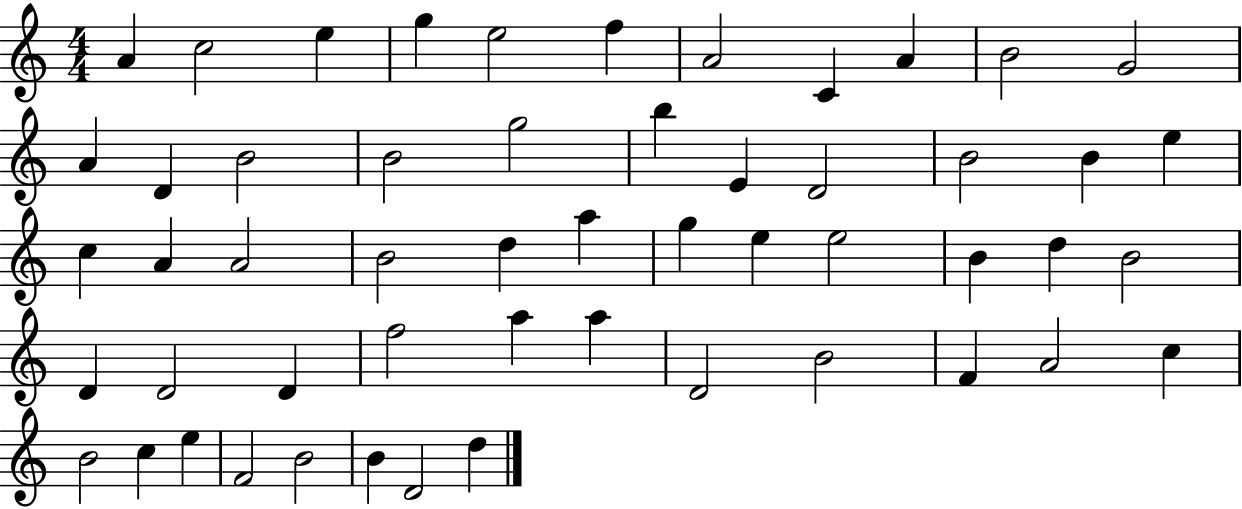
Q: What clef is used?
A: treble